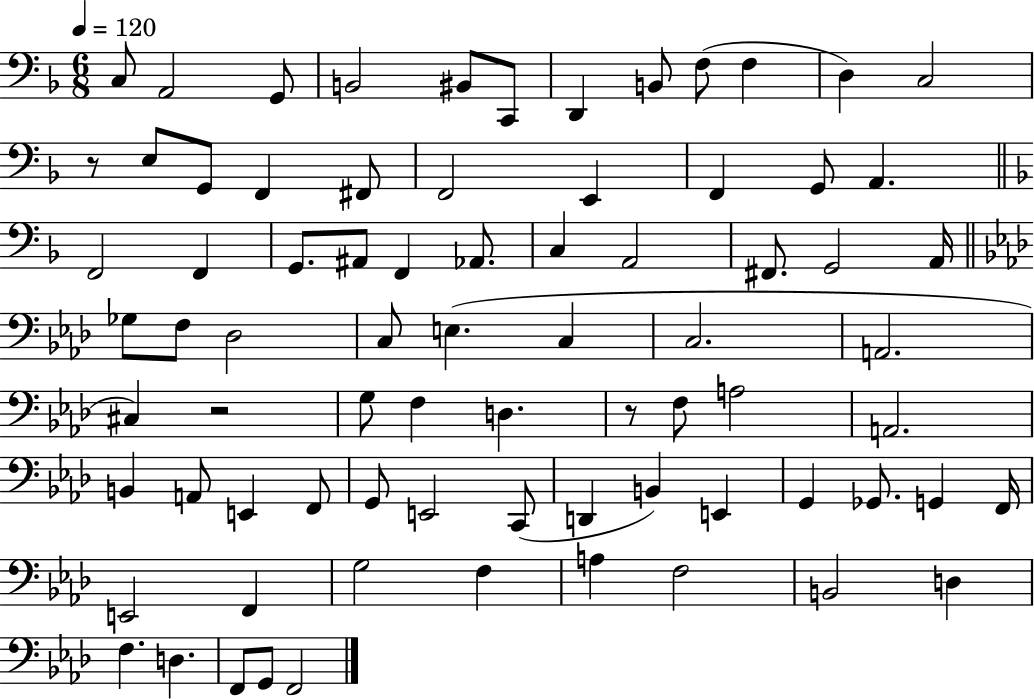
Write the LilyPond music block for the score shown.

{
  \clef bass
  \numericTimeSignature
  \time 6/8
  \key f \major
  \tempo 4 = 120
  c8 a,2 g,8 | b,2 bis,8 c,8 | d,4 b,8 f8( f4 | d4) c2 | \break r8 e8 g,8 f,4 fis,8 | f,2 e,4 | f,4 g,8 a,4. | \bar "||" \break \key d \minor f,2 f,4 | g,8. ais,8 f,4 aes,8. | c4 a,2 | fis,8. g,2 a,16 | \break \bar "||" \break \key aes \major ges8 f8 des2 | c8 e4.( c4 | c2. | a,2. | \break cis4) r2 | g8 f4 d4. | r8 f8 a2 | a,2. | \break b,4 a,8 e,4 f,8 | g,8 e,2 c,8( | d,4 b,4) e,4 | g,4 ges,8. g,4 f,16 | \break e,2 f,4 | g2 f4 | a4 f2 | b,2 d4 | \break f4. d4. | f,8 g,8 f,2 | \bar "|."
}